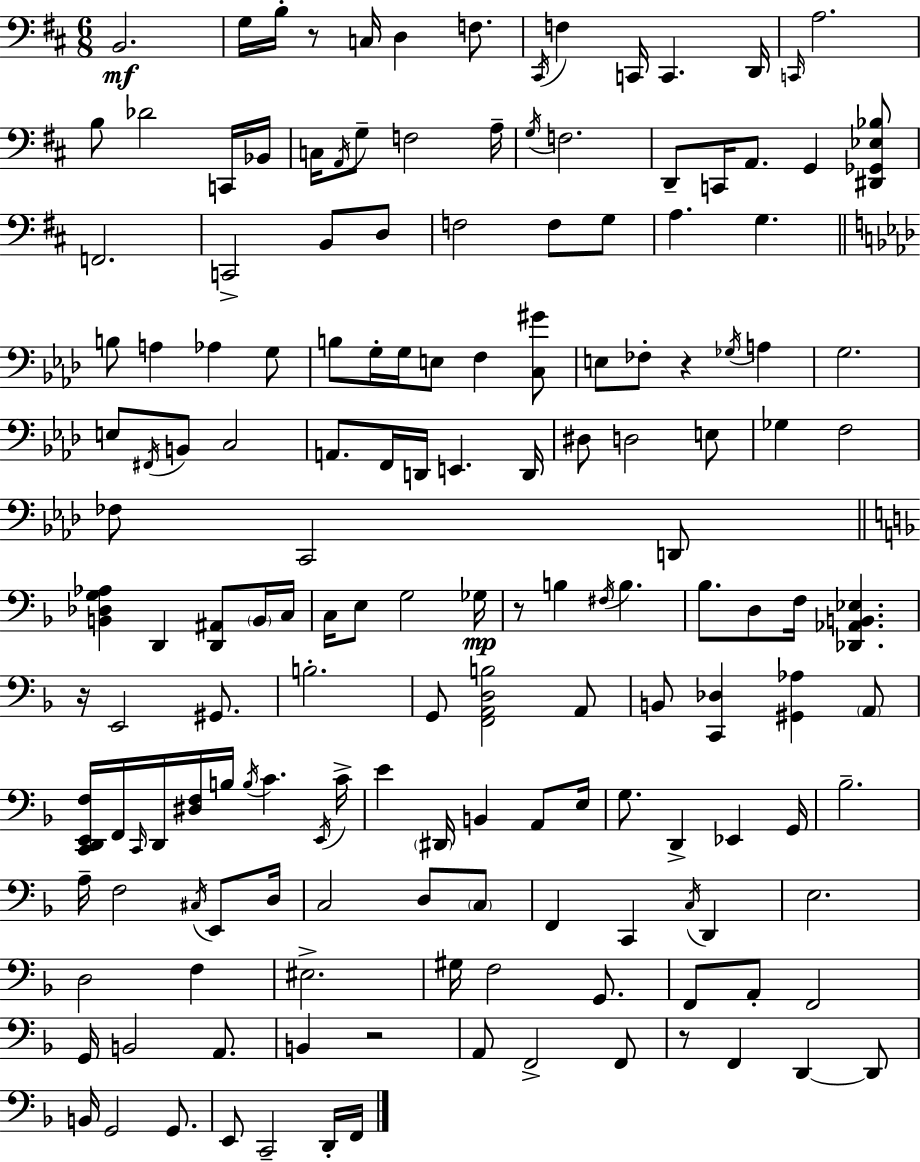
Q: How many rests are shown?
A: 6